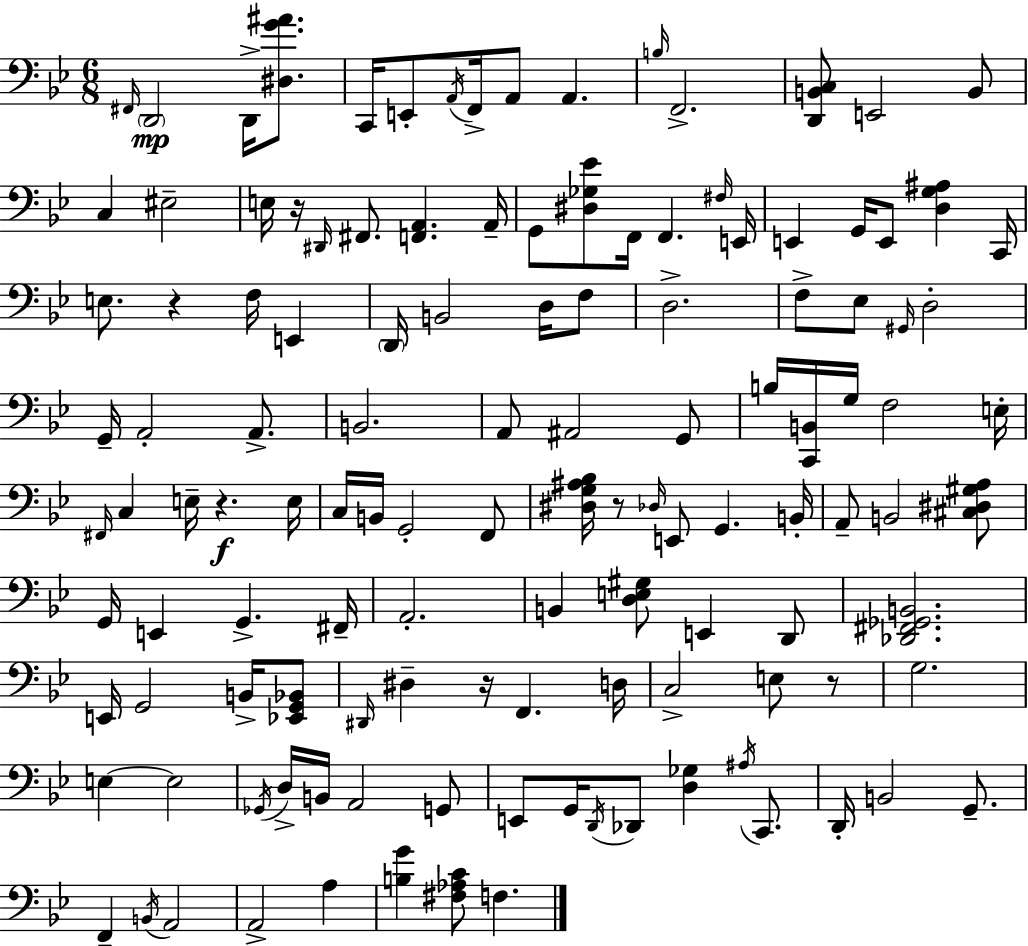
{
  \clef bass
  \numericTimeSignature
  \time 6/8
  \key g \minor
  \grace { fis,16 }\mp \parenthesize d,2 d,16-> <dis g' ais'>8. | c,16 e,8-. \acciaccatura { a,16 } f,16-> a,8 a,4. | \grace { b16 } f,2.-> | <d, b, c>8 e,2 b,8 | \break c4 eis2-- | e16 r16 \grace { dis,16 } fis,8. <f, a,>4. a,16-- | g,8 <dis ges ees'>8 f,16 f,4. \grace { fis16 } e,16 | e,4 g,16 e,8 <d g ais>4 c,16 | \break e8. r4 f16 e,4 | \parenthesize d,16 b,2 d16 f8 | d2.-> | f8-> ees8 \grace { gis,16 } d2-. | \break g,16-- a,2-. a,8.-> | b,2. | a,8 ais,2 g,8 | b16 <c, b,>16 g16 f2 e16-. | \break \grace { fis,16 } c4 e16-- r4.\f e16 | c16 b,16 g,2-. f,8 | <dis g ais bes>16 r8 \grace { des16 } e,8 g,4. b,16-. | a,8-- b,2 <cis dis gis a>8 | \break g,16 e,4 g,4.-> fis,16-- | a,2.-. | b,4 <d e gis>8 e,4 d,8 | <des, fis, ges, b,>2. | \break e,16 g,2 b,16-> <ees, g, bes,>8 | \grace { dis,16 } dis4-- r16 f,4. d16 | c2-> e8 r8 | g2. | \break e4~ e2 | \acciaccatura { ges,16 } d16-> b,16 a,2 g,8 | e,8 g,16 \acciaccatura { d,16 } des,8 <d ges>4 \acciaccatura { ais16 } c,8. | d,16-. b,2 g,8.-- | \break f,4-- \acciaccatura { b,16 } a,2 | a,2-> a4 | <b g'>4 <fis aes c'>8 f4. | \bar "|."
}